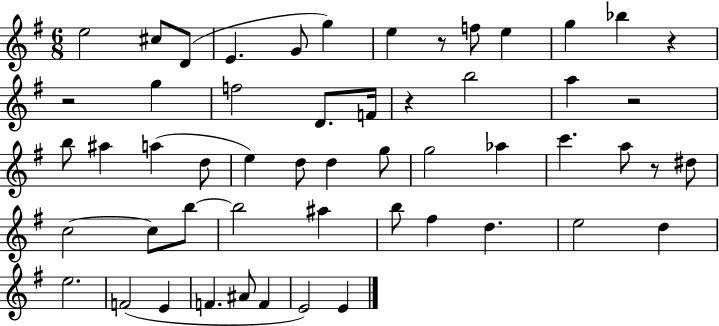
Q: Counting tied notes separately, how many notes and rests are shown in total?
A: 54